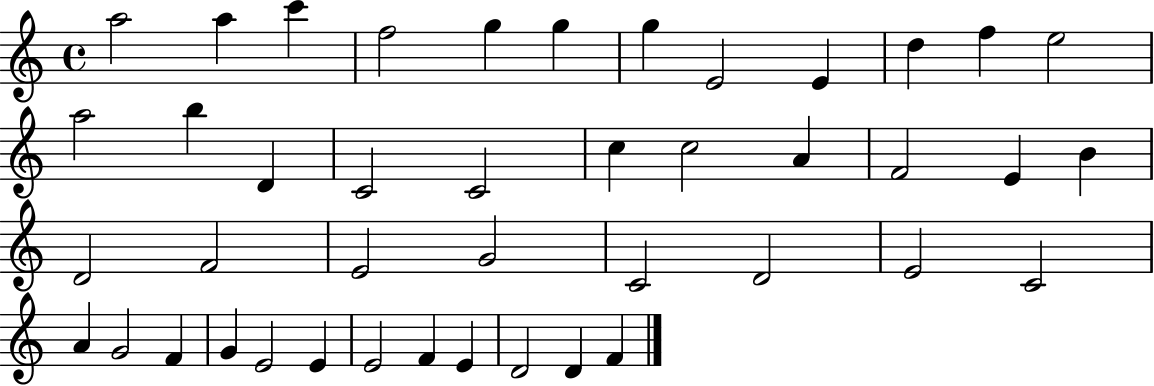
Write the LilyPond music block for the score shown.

{
  \clef treble
  \time 4/4
  \defaultTimeSignature
  \key c \major
  a''2 a''4 c'''4 | f''2 g''4 g''4 | g''4 e'2 e'4 | d''4 f''4 e''2 | \break a''2 b''4 d'4 | c'2 c'2 | c''4 c''2 a'4 | f'2 e'4 b'4 | \break d'2 f'2 | e'2 g'2 | c'2 d'2 | e'2 c'2 | \break a'4 g'2 f'4 | g'4 e'2 e'4 | e'2 f'4 e'4 | d'2 d'4 f'4 | \break \bar "|."
}